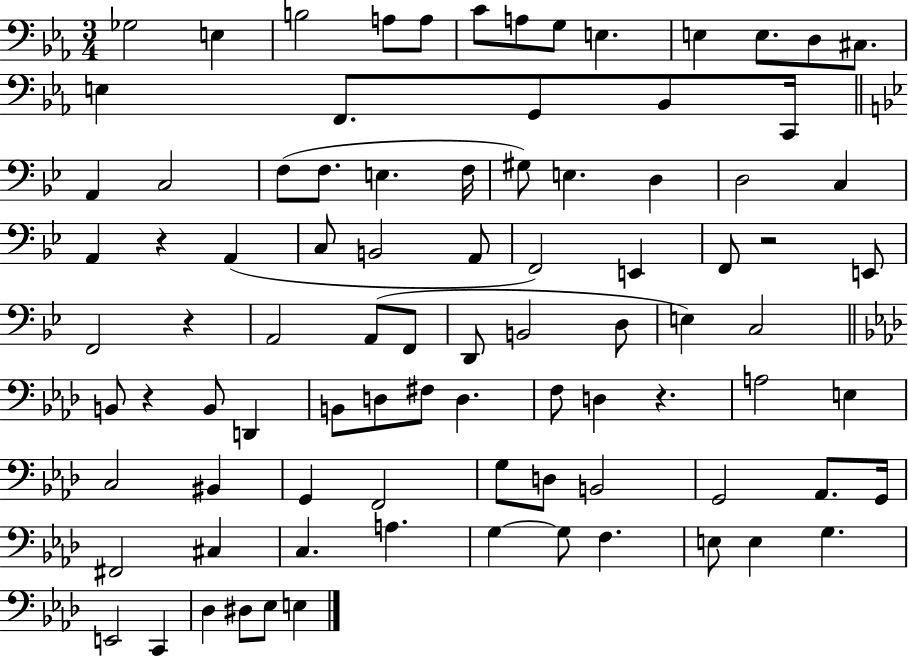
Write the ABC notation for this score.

X:1
T:
M:3/4
L:1/8
K:Eb clef=bass
_G,4 =E,2 | =B,4 =A, =A, | C =A, G, =E,3 | =E,2 =E,3/2 D, ^C,3/2 |
=E,2 F,,3/2 G,, B,, C,,/2 ||
K:Gm clef=bass
A,,2 C,4 | (F, F,3/2 =E,3 F,/2 | ^G,) =E,3 D,2 | D,4 C,2 |
A,,2 z2 (A,,2 | C, =B,,4 A,, | F,,4) =E,,2 | F,, z4 =E,, |
F,,4 z2 | A,,4 (A,, F,, | D,, =B,,4 D, | =E,2) C,4 ||
K:Fm clef=bass
=B,, z2 =B,, =D,,2 | =B,, =D, ^F, =D,3 | F, =D,2 z3 | =A,4 =E,2 |
C,4 ^B,,2 | G,,2 F,,4 | G, =D, =B,,4 | G,,4 A,,3/2 G,,/2 |
^F,,4 ^C,2 | C,3 =A,3 | G,2- G, F,3 | =E, =E,2 G,3 |
=E,,4 C,,2 | D,2 ^D, E, =E,2 |]